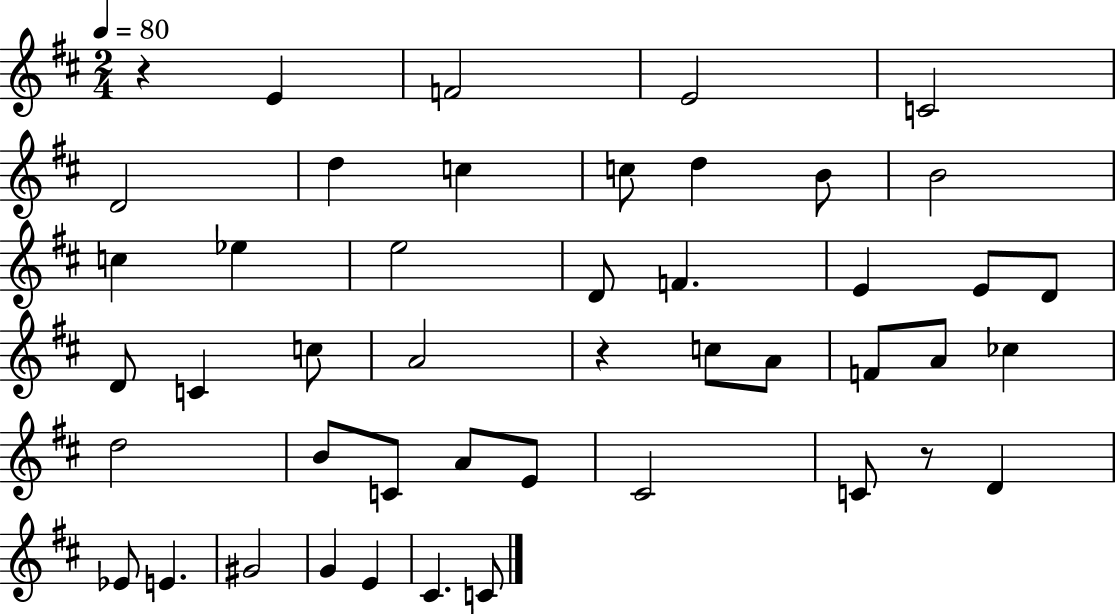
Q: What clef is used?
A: treble